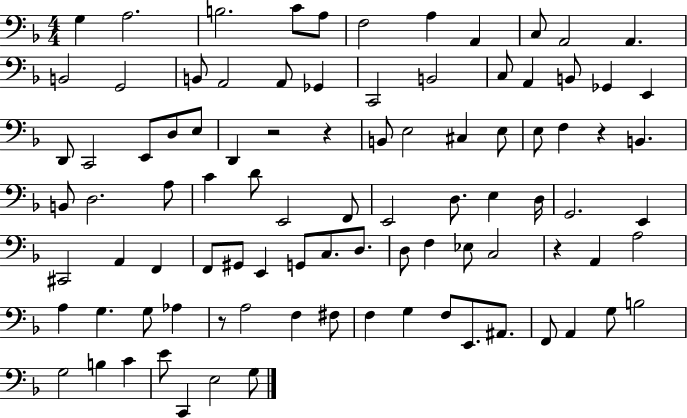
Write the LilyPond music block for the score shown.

{
  \clef bass
  \numericTimeSignature
  \time 4/4
  \key f \major
  g4 a2. | b2. c'8 a8 | f2 a4 a,4 | c8 a,2 a,4. | \break b,2 g,2 | b,8 a,2 a,8 ges,4 | c,2 b,2 | c8 a,4 b,8 ges,4 e,4 | \break d,8 c,2 e,8 d8 e8 | d,4 r2 r4 | b,8 e2 cis4 e8 | e8 f4 r4 b,4. | \break b,8 d2. a8 | c'4 d'8 e,2 f,8 | e,2 d8. e4 d16 | g,2. e,4 | \break cis,2 a,4 f,4 | f,8 gis,8 e,4 g,8 c8. d8. | d8 f4 ees8 c2 | r4 a,4 a2 | \break a4 g4. g8 aes4 | r8 a2 f4 fis8 | f4 g4 f8 e,8. ais,8. | f,8 a,4 g8 b2 | \break g2 b4 c'4 | e'8 c,4 e2 g8 | \bar "|."
}